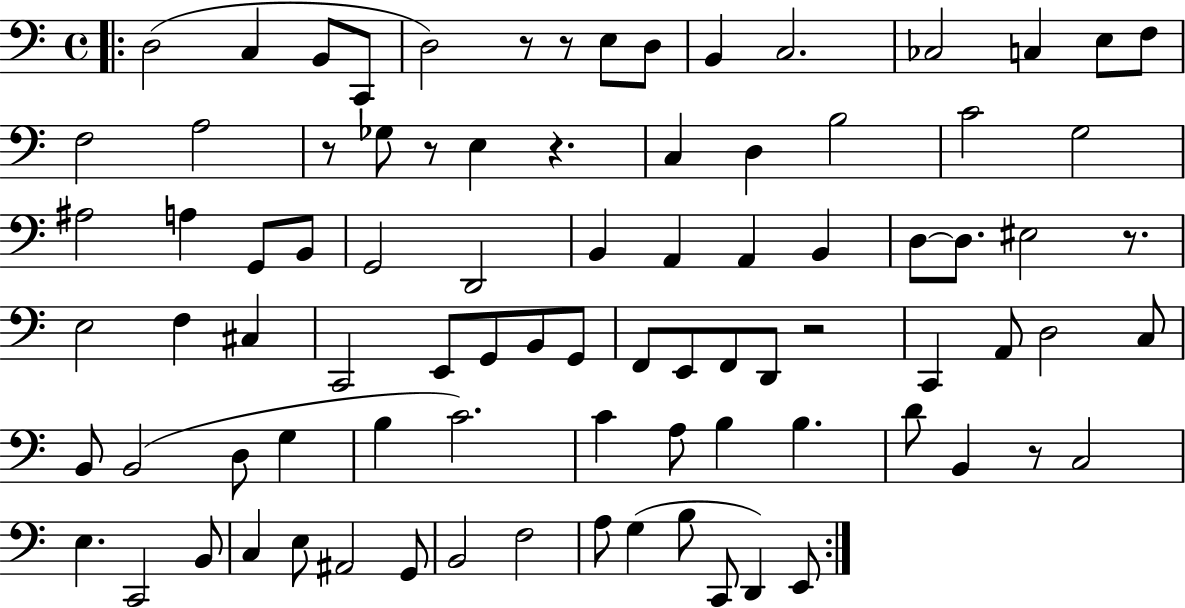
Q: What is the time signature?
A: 4/4